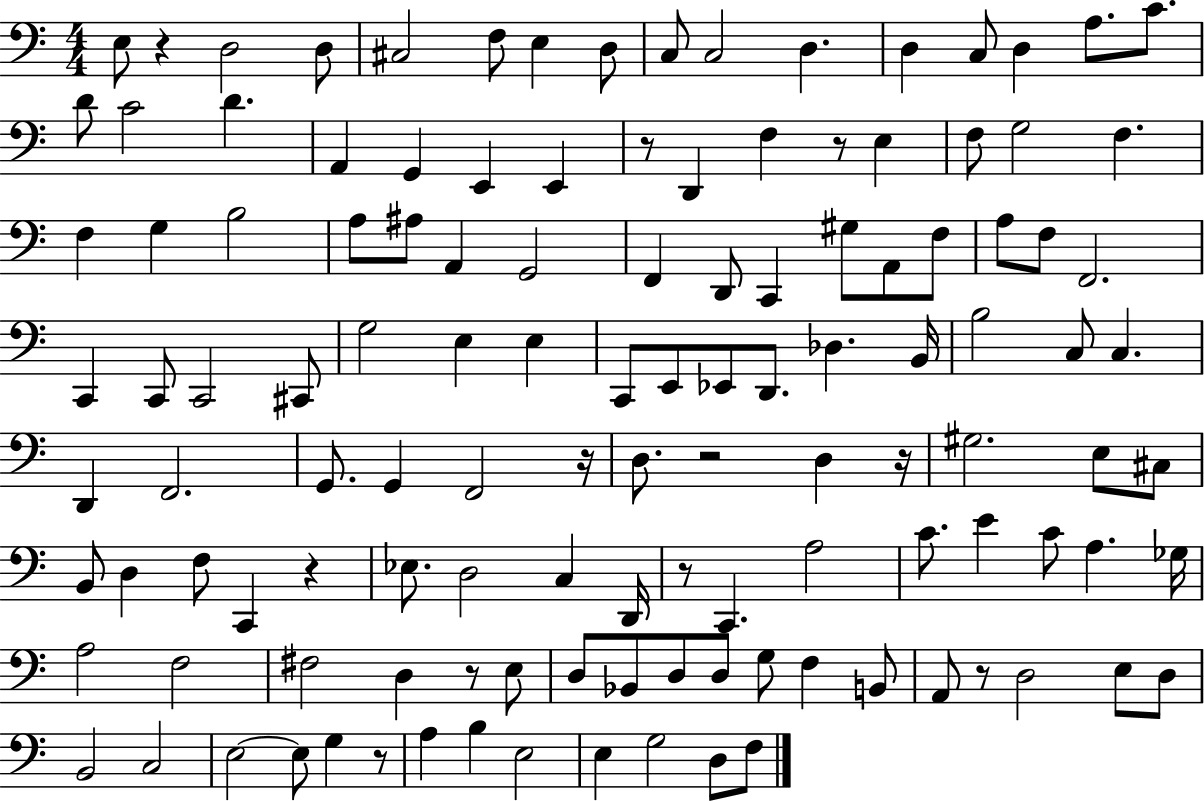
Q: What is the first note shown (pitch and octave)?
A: E3